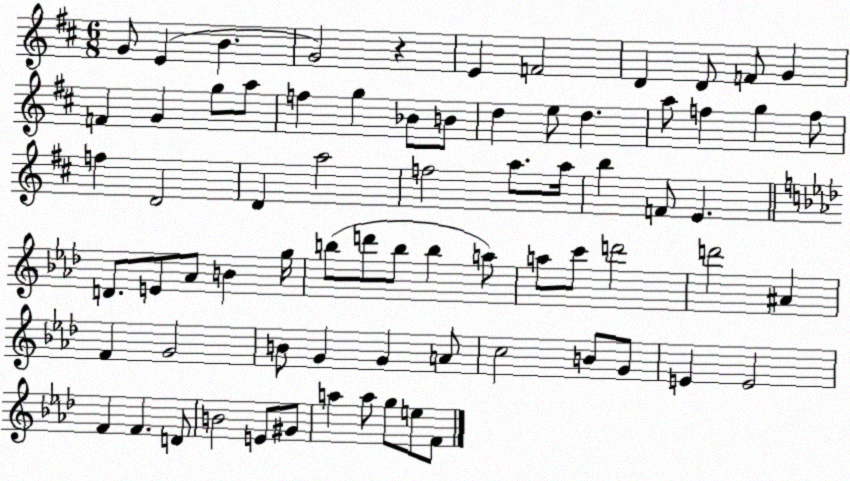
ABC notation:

X:1
T:
M:6/8
L:1/8
K:D
G (E2 B3 | G4) z2 | E2 =F4 | D2 D =F G2 |
=F2 G2 g a | =f2 g2 _B =B | d2 e d3 | a =f2 g2 =f |
=f2 D4 | D2 a4 | =f4 a3/2 a/2 | b2 =F E3 ||
K:Ab
=D3/2 =E A =B2 g/2 | (=b =d' =b =b2 =a) | =a c' =d'4 | =d'4 ^A2 |
F2 G4 | =B G2 G2 =A | c4 =B G | =E2 =E4 |
F2 F3 =D | =B4 =E ^G | =a2 =a g =e F |]